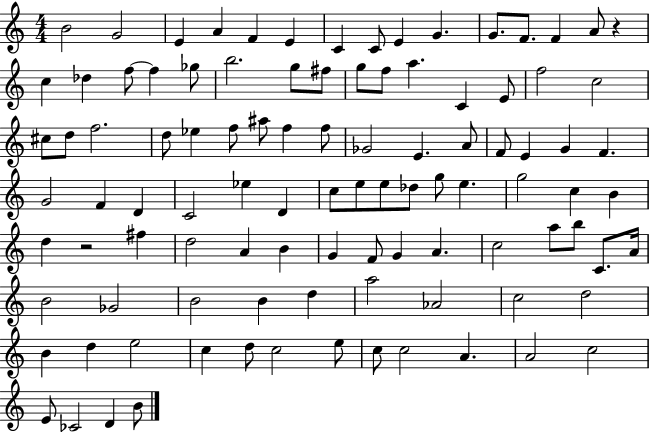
{
  \clef treble
  \numericTimeSignature
  \time 4/4
  \key c \major
  b'2 g'2 | e'4 a'4 f'4 e'4 | c'4 c'8 e'4 g'4. | g'8. f'8. f'4 a'8 r4 | \break c''4 des''4 f''8~ f''4 ges''8 | b''2. g''8 fis''8 | g''8 f''8 a''4. c'4 e'8 | f''2 c''2 | \break cis''8 d''8 f''2. | d''8 ees''4 f''8 ais''8 f''4 f''8 | ges'2 e'4. a'8 | f'8 e'4 g'4 f'4. | \break g'2 f'4 d'4 | c'2 ees''4 d'4 | c''8 e''8 e''8 des''8 g''8 e''4. | g''2 c''4 b'4 | \break d''4 r2 fis''4 | d''2 a'4 b'4 | g'4 f'8 g'4 a'4. | c''2 a''8 b''8 c'8. a'16 | \break b'2 ges'2 | b'2 b'4 d''4 | a''2 aes'2 | c''2 d''2 | \break b'4 d''4 e''2 | c''4 d''8 c''2 e''8 | c''8 c''2 a'4. | a'2 c''2 | \break e'8 ces'2 d'4 b'8 | \bar "|."
}